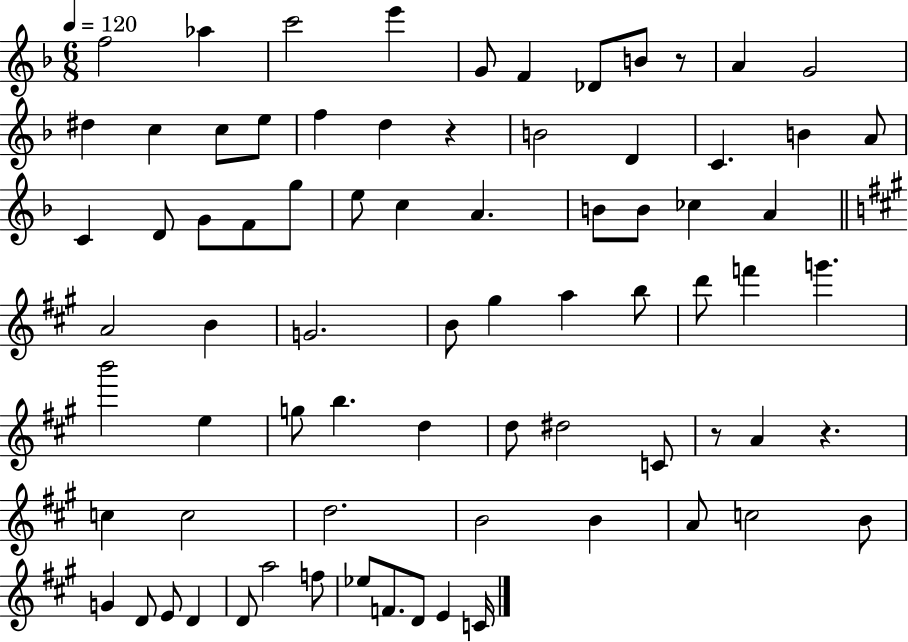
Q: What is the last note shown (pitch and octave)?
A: C4